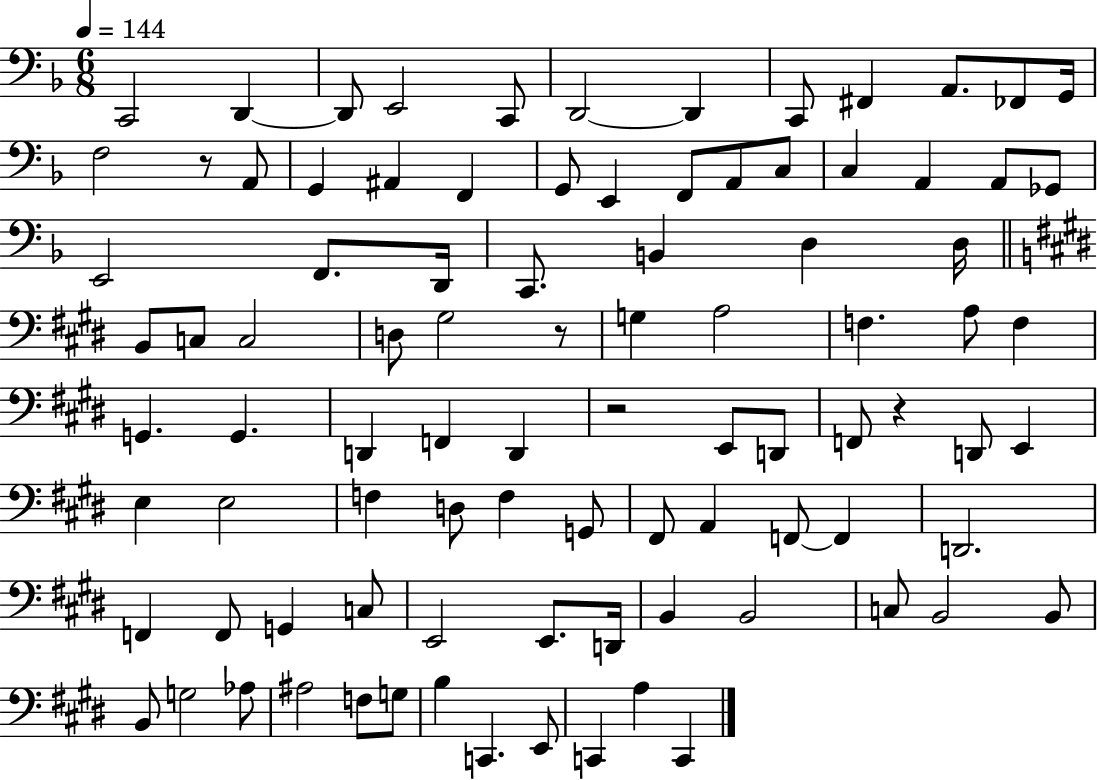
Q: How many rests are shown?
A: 4